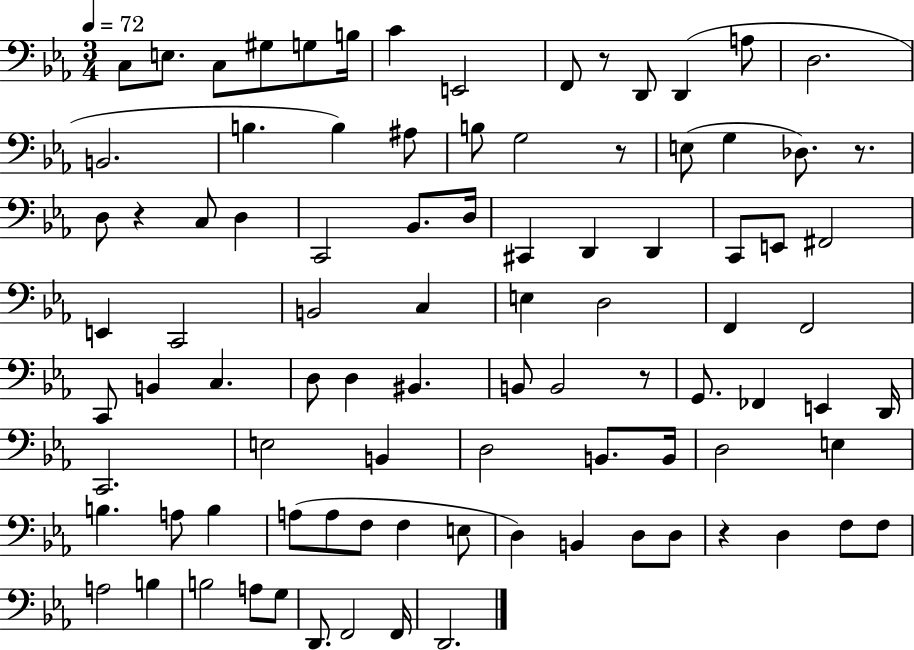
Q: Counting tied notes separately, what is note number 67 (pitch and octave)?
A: A3